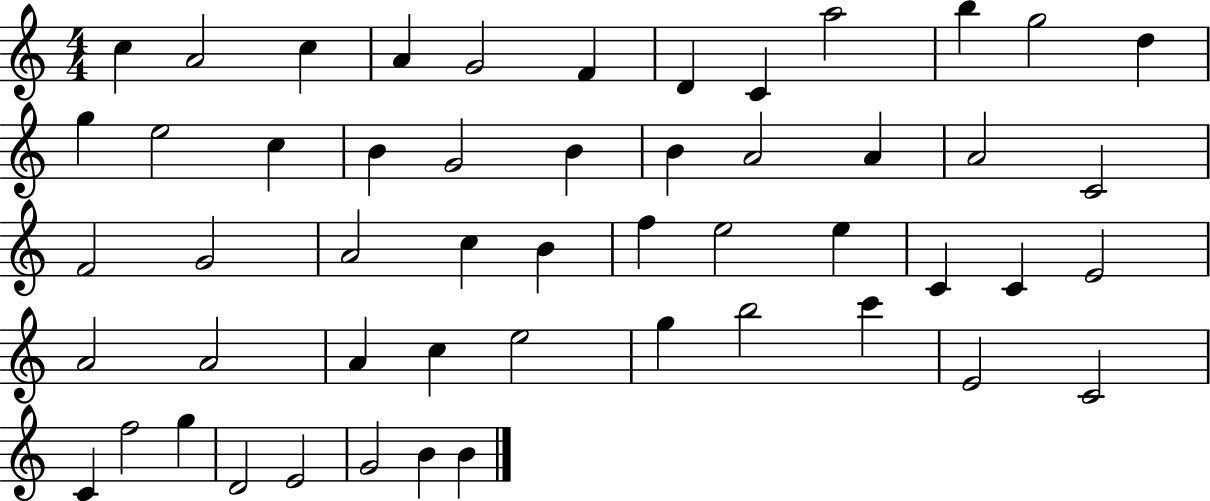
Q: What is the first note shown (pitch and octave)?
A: C5